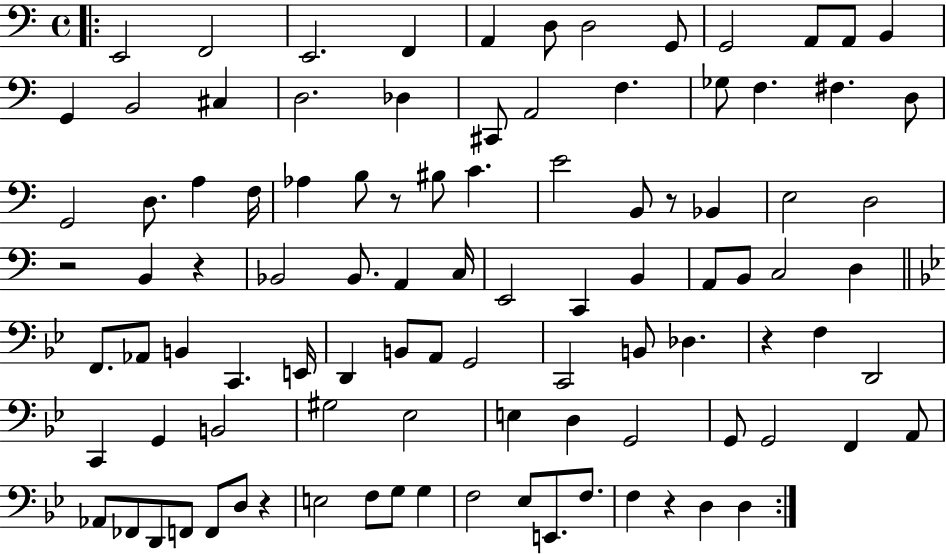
E2/h F2/h E2/h. F2/q A2/q D3/e D3/h G2/e G2/h A2/e A2/e B2/q G2/q B2/h C#3/q D3/h. Db3/q C#2/e A2/h F3/q. Gb3/e F3/q. F#3/q. D3/e G2/h D3/e. A3/q F3/s Ab3/q B3/e R/e B#3/e C4/q. E4/h B2/e R/e Bb2/q E3/h D3/h R/h B2/q R/q Bb2/h Bb2/e. A2/q C3/s E2/h C2/q B2/q A2/e B2/e C3/h D3/q F2/e. Ab2/e B2/q C2/q. E2/s D2/q B2/e A2/e G2/h C2/h B2/e Db3/q. R/q F3/q D2/h C2/q G2/q B2/h G#3/h Eb3/h E3/q D3/q G2/h G2/e G2/h F2/q A2/e Ab2/e Fb2/e D2/e F2/e F2/e D3/e R/q E3/h F3/e G3/e G3/q F3/h Eb3/e E2/e. F3/e. F3/q R/q D3/q D3/q